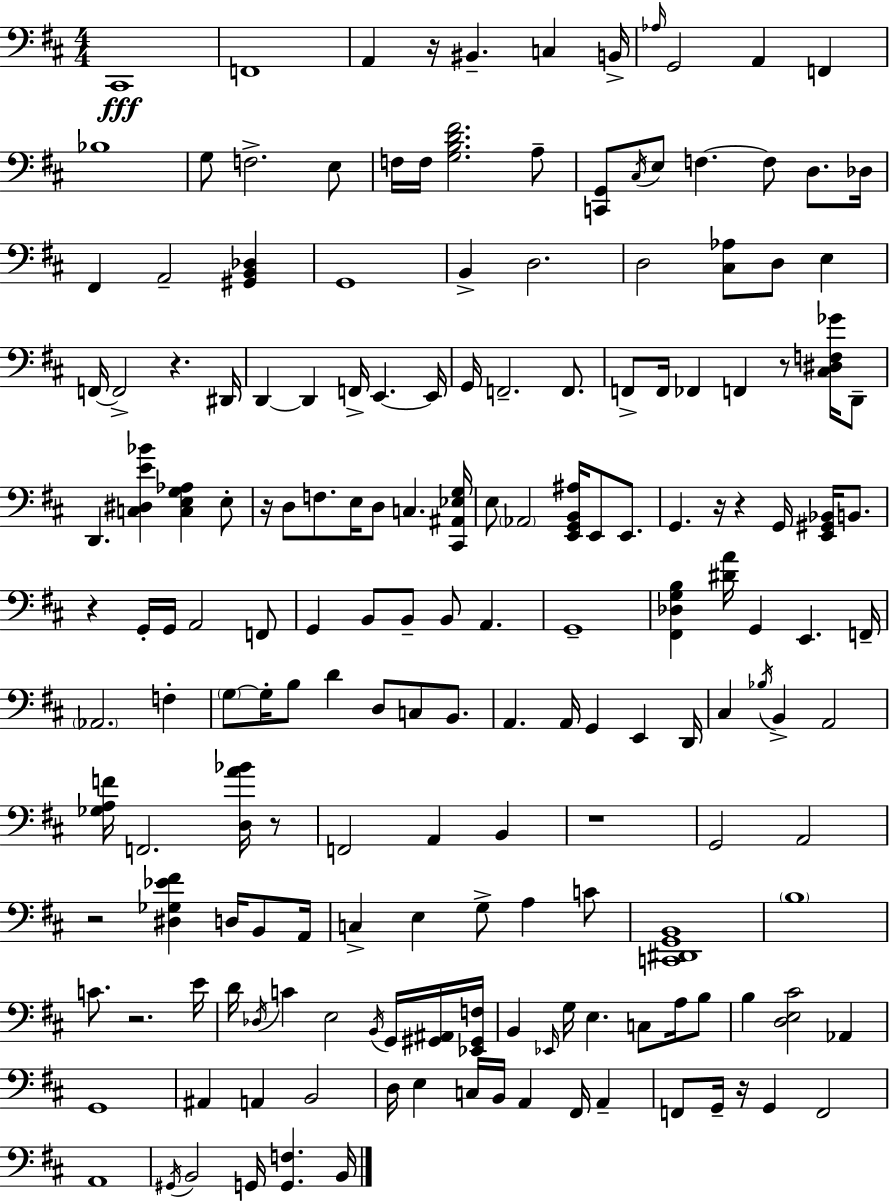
{
  \clef bass
  \numericTimeSignature
  \time 4/4
  \key d \major
  cis,1\fff | f,1 | a,4 r16 bis,4.-- c4 b,16-> | \grace { aes16 } g,2 a,4 f,4 | \break bes1 | g8 f2.-> e8 | f16 f16 <g b d' fis'>2. a8-- | <c, g,>8 \acciaccatura { cis16 } e8 f4.~ f8 d8. des16 | \break fis,4 a,2-- <gis, b, des>4 | g,1 | b,4-> d2. | d2 <cis aes>8 d8 e4 | \break f,16~ f,2-> r4. dis,16 | d,4~ d,4 f,16-> e,4.~ e,16 | g,16 f,2.-- f,8. | f,8-> f,16 fes,4 f,4 r8 <cis dis f ges'>16 d,8-- | \break d,4. <c dis e' bes'>4 <c e g aes>4 e8-. | r16 d8 f8. e16 d8 c4. <cis, ais, ees g>16 | e8 \parenthesize aes,2 <e, g, b, ais>16 e,8 e,8. | g,4. r16 r4 g,16 <e, gis, bes,>16 b,8. | \break r4 g,16-. g,16 a,2 f,8 | g,4 b,8 b,8-- b,8 a,4. | g,1-- | <fis, des g b>4 <dis' a'>16 g,4 e,4. f,16-- | \break \parenthesize aes,2. f4-. | \parenthesize g8~ g16-. b8 d'4 d8 c8 b,8. | a,4. a,16 g,4 e,4 d,16 | cis4 \acciaccatura { bes16 } b,4-> a,2 | \break <ges a f'>16 f,2. <d a' bes'>16 r8 | f,2 a,4 b,4 | r1 | g,2 a,2 | \break r2 <dis ges ees' fis'>4 d16 b,8 a,16 | c4-> e4 g8-> a4 c'8 | <c, dis, g, b,>1 | \parenthesize b1 | \break c'8. r2. e'16 | d'16 \acciaccatura { des16 } c'4 e2 \acciaccatura { b,16 } g,16 <gis, ais,>16 <ees, gis, f>16 | b,4 \grace { ees,16 } g16 e4. c8 a16 b8 | b4 <d e cis'>2 aes,4 | \break g,1 | ais,4 a,4 b,2 | d16 e4 c16 b,16 a,4 fis,16 a,4-- | f,8 g,16-- r16 g,4 f,2 | \break a,1 | \acciaccatura { gis,16 } b,2 g,16 <g, f>4. b,16 | \bar "|."
}